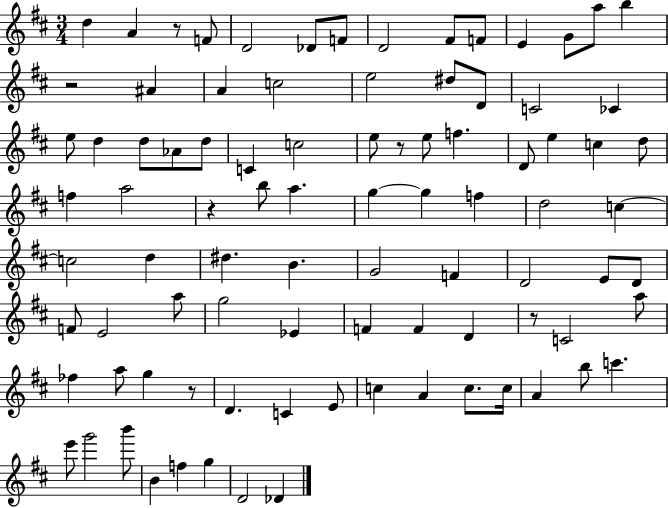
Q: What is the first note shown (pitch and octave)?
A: D5